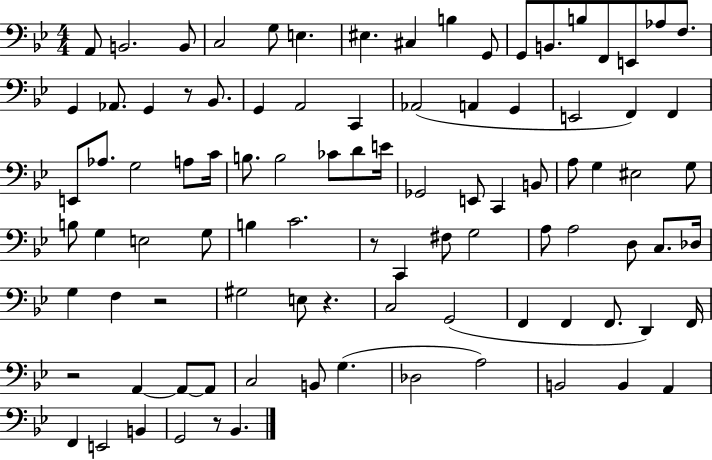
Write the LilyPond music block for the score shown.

{
  \clef bass
  \numericTimeSignature
  \time 4/4
  \key bes \major
  a,8 b,2. b,8 | c2 g8 e4. | eis4. cis4 b4 g,8 | g,8 b,8. b8 f,8 e,8 aes8 f8. | \break g,4 aes,8. g,4 r8 bes,8. | g,4 a,2 c,4 | aes,2( a,4 g,4 | e,2 f,4) f,4 | \break e,8 aes8. g2 a8 c'16 | b8. b2 ces'8 d'8 e'16 | ges,2 e,8 c,4 b,8 | a8 g4 eis2 g8 | \break b8 g4 e2 g8 | b4 c'2. | r8 c,4 fis8 g2 | a8 a2 d8 c8. des16 | \break g4 f4 r2 | gis2 e8 r4. | c2 g,2( | f,4 f,4 f,8. d,4) f,16 | \break r2 a,4~ a,8~ a,8 | c2 b,8 g4.( | des2 a2) | b,2 b,4 a,4 | \break f,4 e,2 b,4 | g,2 r8 bes,4. | \bar "|."
}